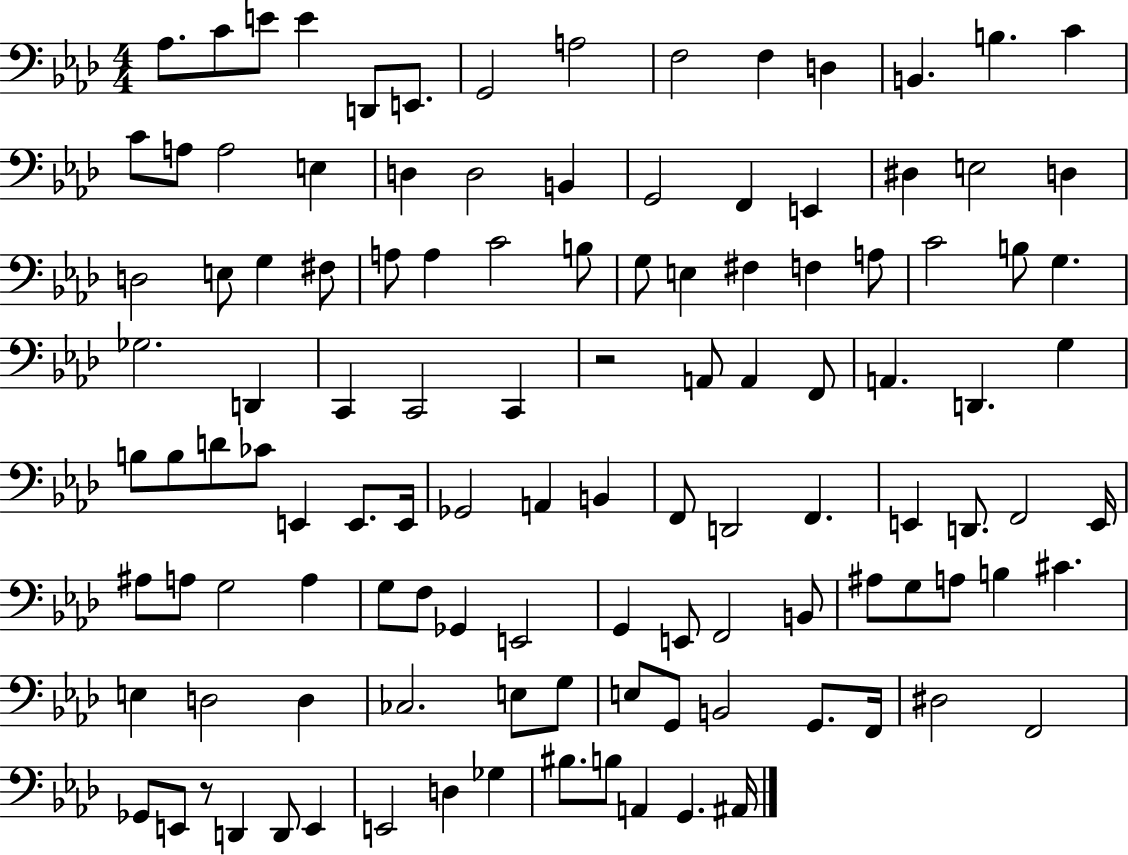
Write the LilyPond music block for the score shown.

{
  \clef bass
  \numericTimeSignature
  \time 4/4
  \key aes \major
  aes8. c'8 e'8 e'4 d,8 e,8. | g,2 a2 | f2 f4 d4 | b,4. b4. c'4 | \break c'8 a8 a2 e4 | d4 d2 b,4 | g,2 f,4 e,4 | dis4 e2 d4 | \break d2 e8 g4 fis8 | a8 a4 c'2 b8 | g8 e4 fis4 f4 a8 | c'2 b8 g4. | \break ges2. d,4 | c,4 c,2 c,4 | r2 a,8 a,4 f,8 | a,4. d,4. g4 | \break b8 b8 d'8 ces'8 e,4 e,8. e,16 | ges,2 a,4 b,4 | f,8 d,2 f,4. | e,4 d,8. f,2 e,16 | \break ais8 a8 g2 a4 | g8 f8 ges,4 e,2 | g,4 e,8 f,2 b,8 | ais8 g8 a8 b4 cis'4. | \break e4 d2 d4 | ces2. e8 g8 | e8 g,8 b,2 g,8. f,16 | dis2 f,2 | \break ges,8 e,8 r8 d,4 d,8 e,4 | e,2 d4 ges4 | bis8. b8 a,4 g,4. ais,16 | \bar "|."
}